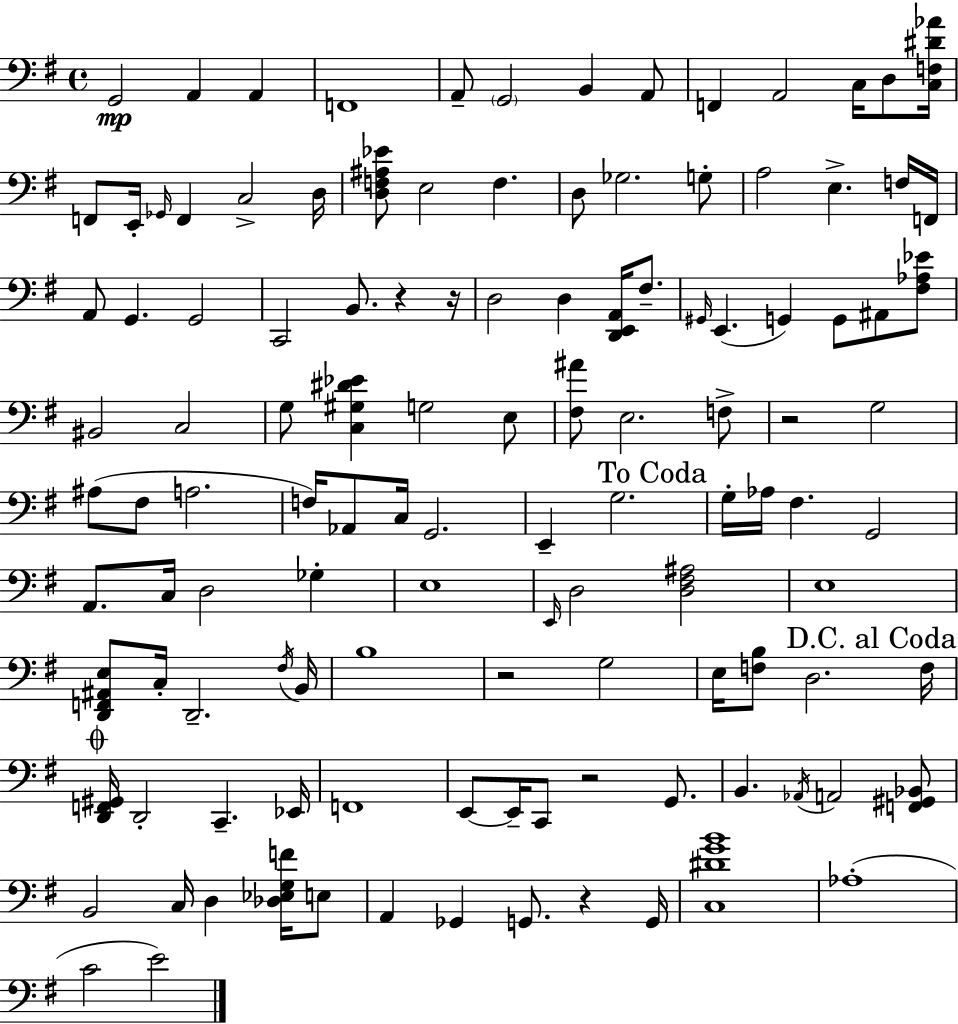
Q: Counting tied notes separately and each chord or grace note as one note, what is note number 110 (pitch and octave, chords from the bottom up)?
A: [C3,D#4,G4,B4]